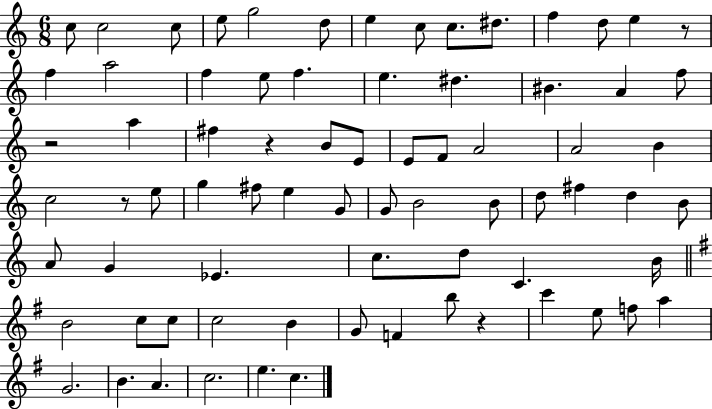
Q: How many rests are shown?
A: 5